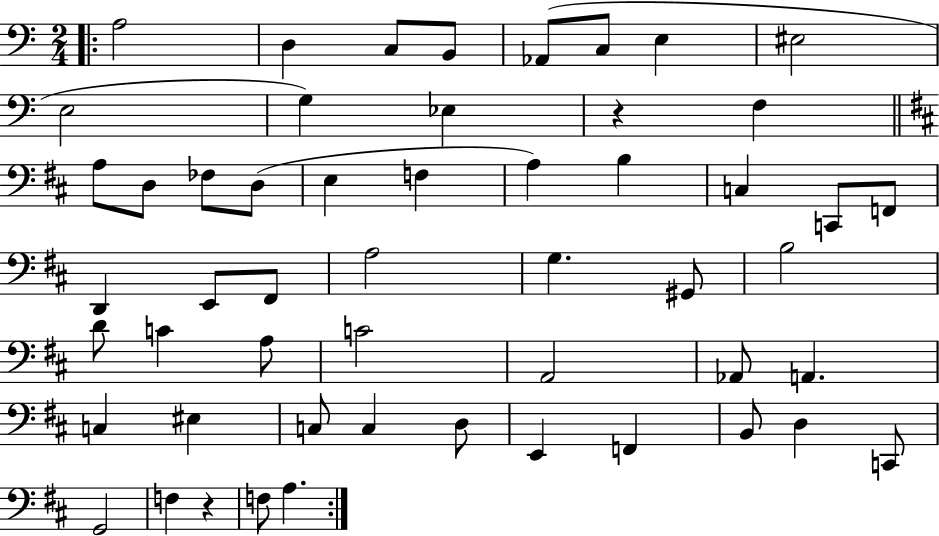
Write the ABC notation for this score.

X:1
T:
M:2/4
L:1/8
K:C clef=bass
|: A,4 | D,2 C, B,, | (_A,, C, E,2 | ^E,4 |
E,4 | G,2) _E,2 | z2 F,2 ||
K:D clef=bass
A, D, _F, (D, | E,2 =F,2 | A,2) B,2 | =C,2 =C,, =F,, |
D,,2 E,, F,, | A,4 | G,3 ^G,, | B,4 |
D =C2 A, | =C4 | A,,4 | _A,, =A,,3 |
=C,2 ^E,2 | =C, =C,2 D, | E,,2 =F,,2 | B,, D,2 =C,, |
G,,4 | =F,2 z2 | =F, A,3 :|